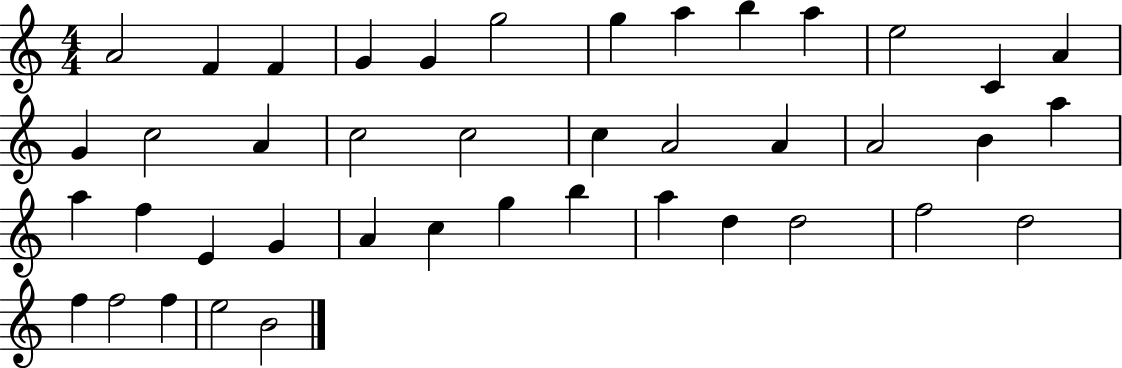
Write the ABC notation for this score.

X:1
T:
M:4/4
L:1/8
K:C
A4 F2 F2 | G2 G2 g4 | g2 a2 b2 a2 | e4 C2 A2 |
G2 c4 A2 | c4 c4 | c2 A4 A2 | A4 B2 a2 |
a2 f2 E2 G2 | A2 c2 g2 b2 | a2 d2 d4 | f4 d4 |
f2 f4 f2 | e4 B4 |]